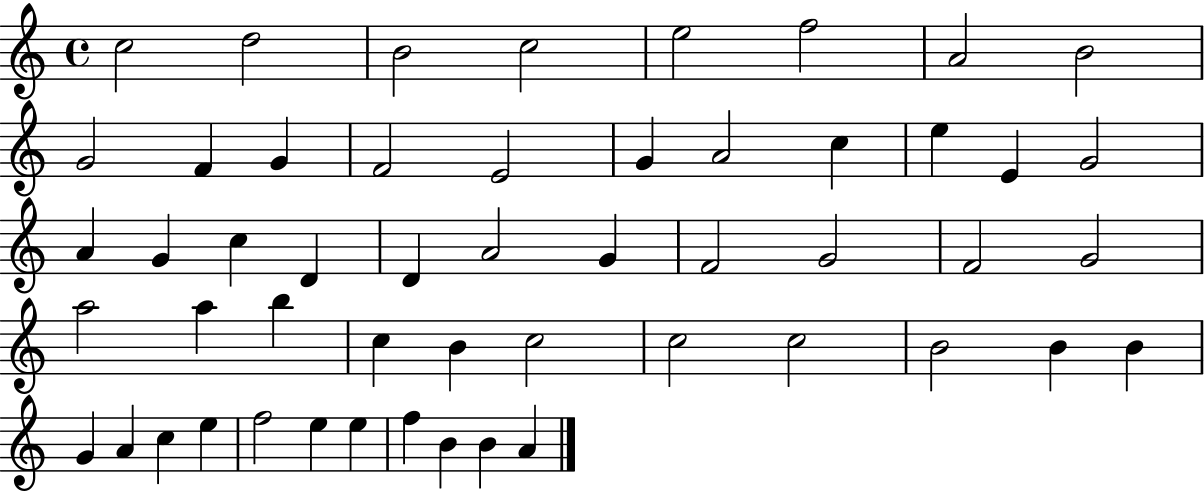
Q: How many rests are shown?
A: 0